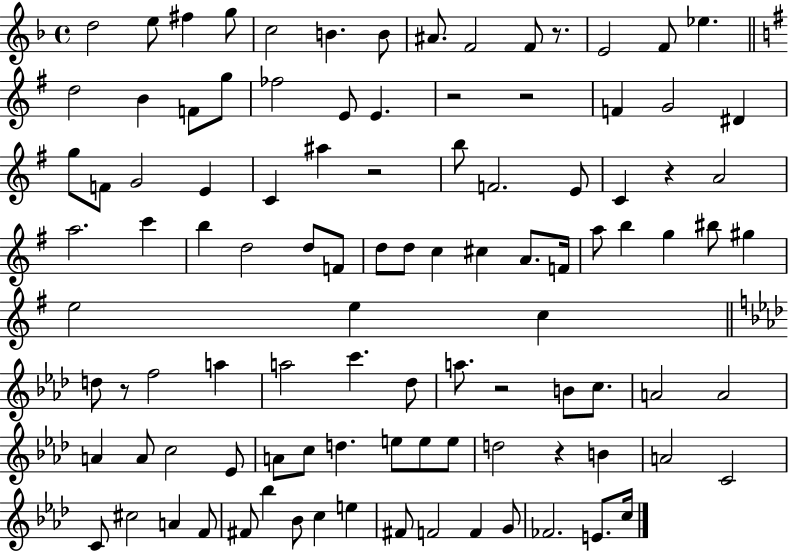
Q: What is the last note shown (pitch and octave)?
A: C5